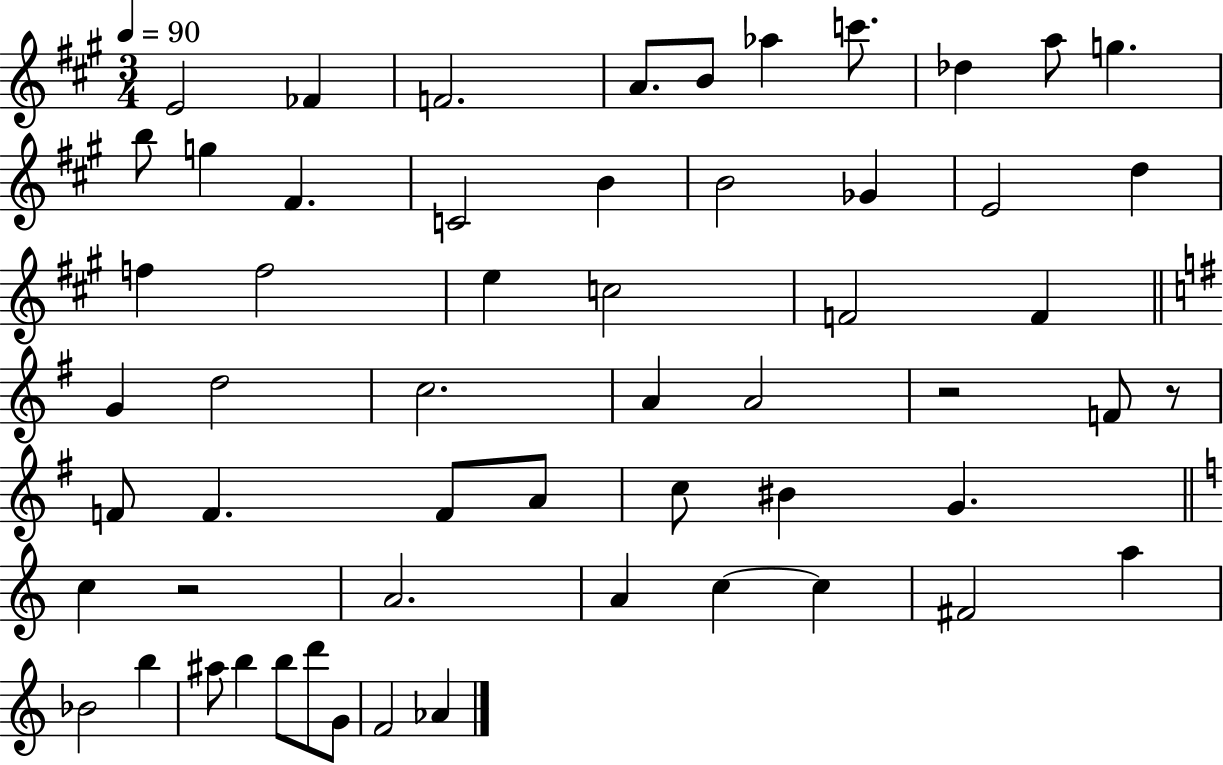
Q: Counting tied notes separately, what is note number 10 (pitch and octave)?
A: G5